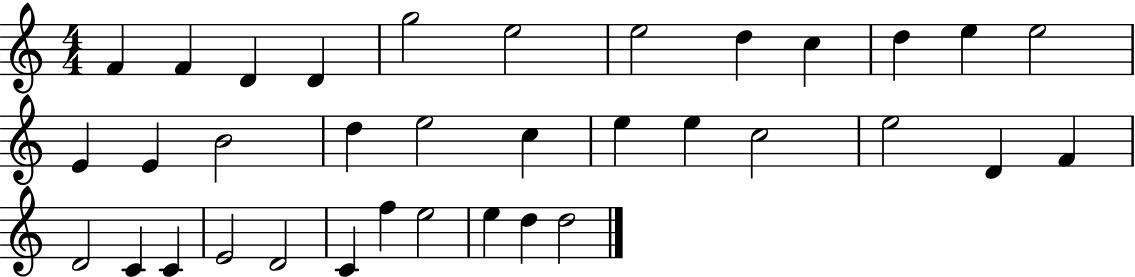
F4/q F4/q D4/q D4/q G5/h E5/h E5/h D5/q C5/q D5/q E5/q E5/h E4/q E4/q B4/h D5/q E5/h C5/q E5/q E5/q C5/h E5/h D4/q F4/q D4/h C4/q C4/q E4/h D4/h C4/q F5/q E5/h E5/q D5/q D5/h